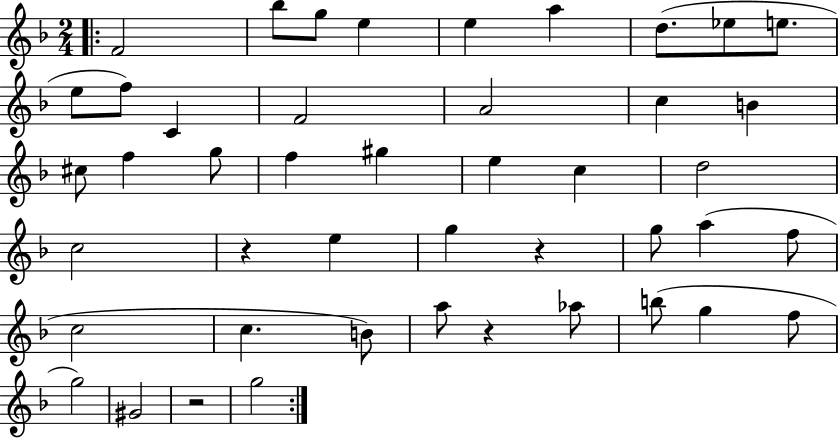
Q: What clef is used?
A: treble